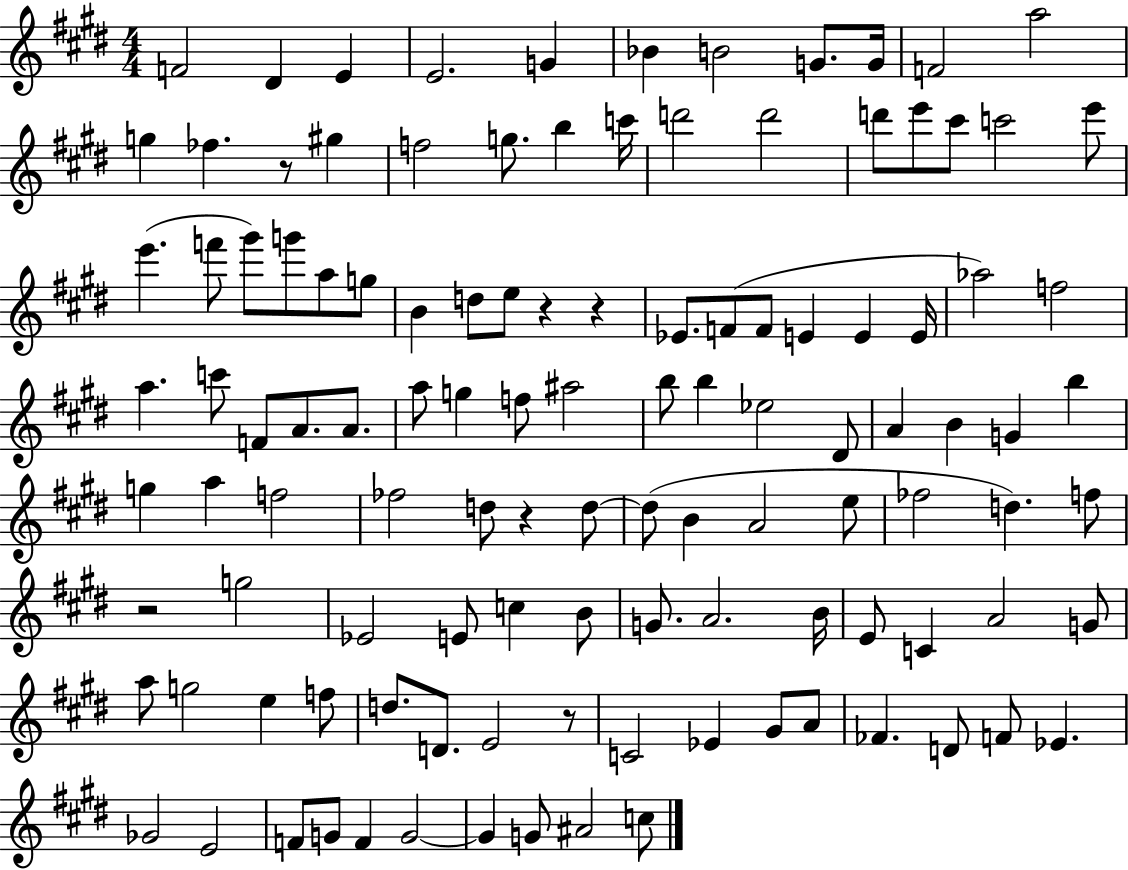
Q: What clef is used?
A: treble